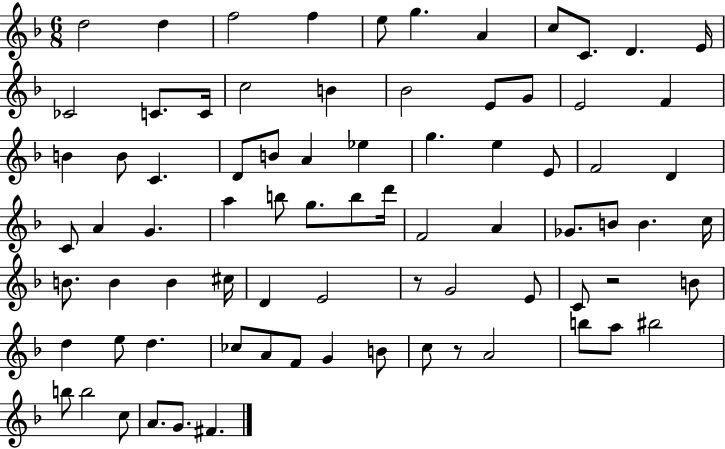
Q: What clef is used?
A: treble